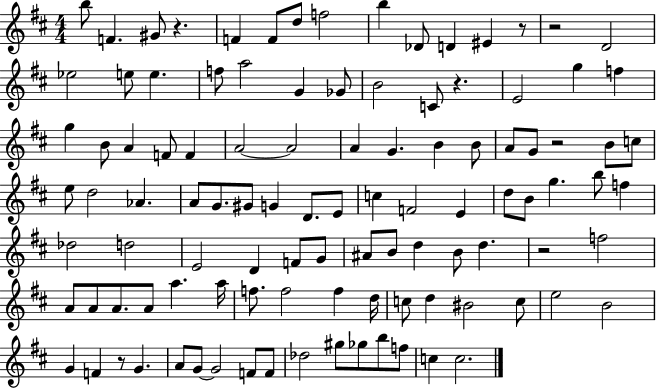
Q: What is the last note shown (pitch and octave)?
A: C5